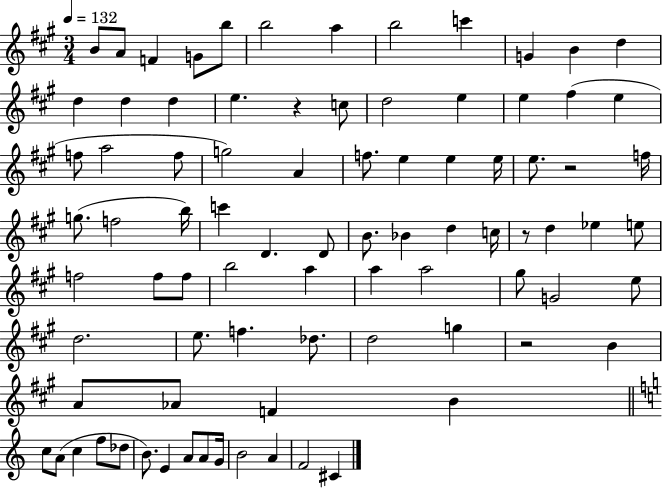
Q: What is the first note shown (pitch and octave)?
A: B4